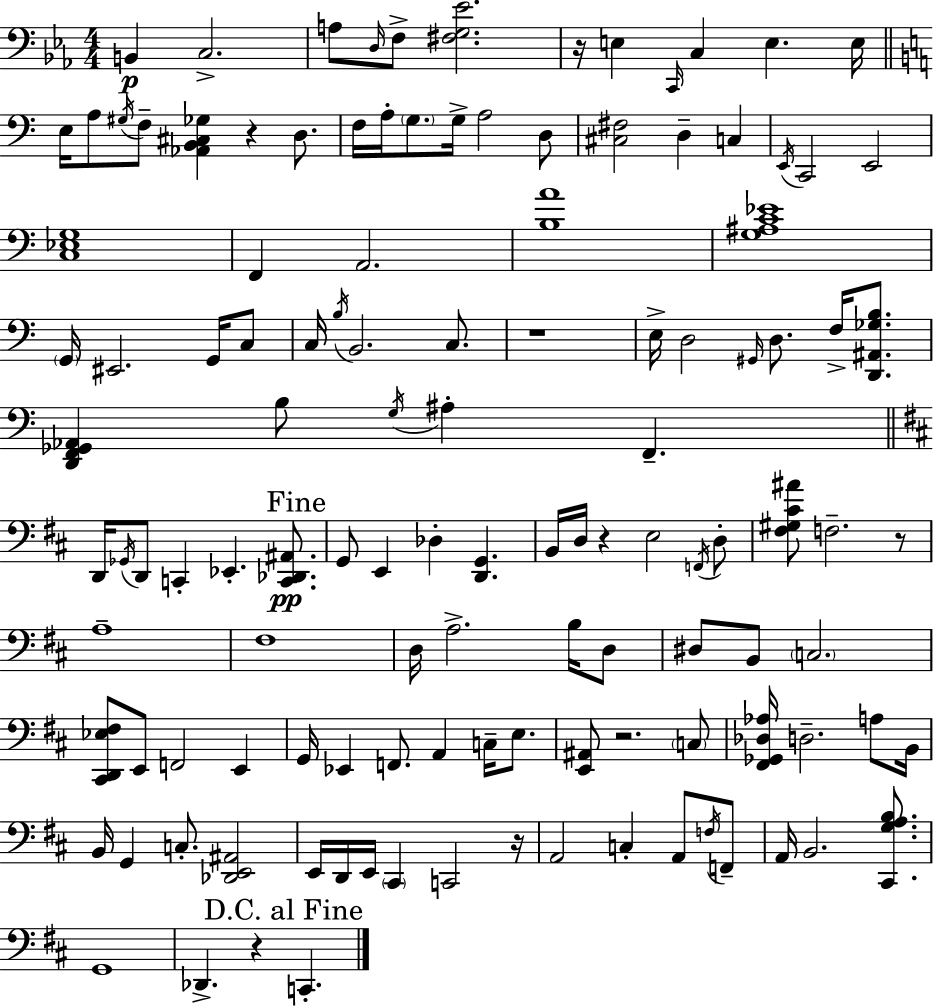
X:1
T:
M:4/4
L:1/8
K:Cm clef=bass
!p!=B,,2 !accent!C,6 | =A, {D,/2} !accent!F, [^F,G,E]6 | z/2 =E,2 {C,,/2} C,2 =E,3 =E,/2 ||
K:C clef=bass
E,/2 A, {/^G,/2} !tenuto!F, [_A,,B,,^C,_G,]2 z2 D,3/2 | F,/2 .A,/2 G,3/2 !accent!G,/2 A,4 D, | [^C,^F,]4 !tenuto!D,2 =C,2 | {/E,,/2} C,,4 E,,4 |
[C,_E,G,]8 | F,,2 A,,6 | [B,A]8 | [G,^A,C_E]8 |
G,,/2 ^E,,6 G,,/2 C, | C,/2 {/B,/2} B,,6 C,3/2 | z8 | !accent!E,/2 D,4 {^G,,/2} D,3/2 !accent!F,/2 [D,,^A,,_G,B,]3/2 |
[D,,F,,_G,,_A,,]2 B, {/=G,/2} .^A,2 !tenuto!F,,3 ||
K:D clef=bass
D,,/2 {/_G,,/2} D,, .=C,,2 ._E,,3 !pp![=C,,_D,,^A,,]3/2 "^Fine"| G,, E,,2 ._D,2 [=D,,G,,]3 | B,,/2 D,/2 z2 E,4 {/=F,,/2} .D, | [F,^G,C^A] !tenuto!=F,6 z |
!tenuto!A,8 | F,8 | D,/2 !accent!A,6 B,/2 D, | ^D, B,, =C,6 |
[C,,D,,_E,F,] =E,, =F,,4 =E,,2 | G,,/2 _E,,2 =F,,3/2 A,,2 !tenuto!=C,/2 =E,3/2 | [E,,^A,,] z6 =C, | [F,,_G,,_D,_A,]/2 !tenuto!=D,6 =A, B,,/2 |
B,,/2 G,,2 .=C,3/2 [_D,,E,,^A,,]4 | E,,/2 D,,/2 E,,/2 C,,2 =C,,4 z/2 | A,,4 .=C,2 A,, {/=F,/2} !tenuto!=F,, | A,,/2 B,,6 [C,,G,A,B,]3/2 |
G,,8 | !accent!_D,,3 z2 .=C,,3 "^D.C. al Fine"|]